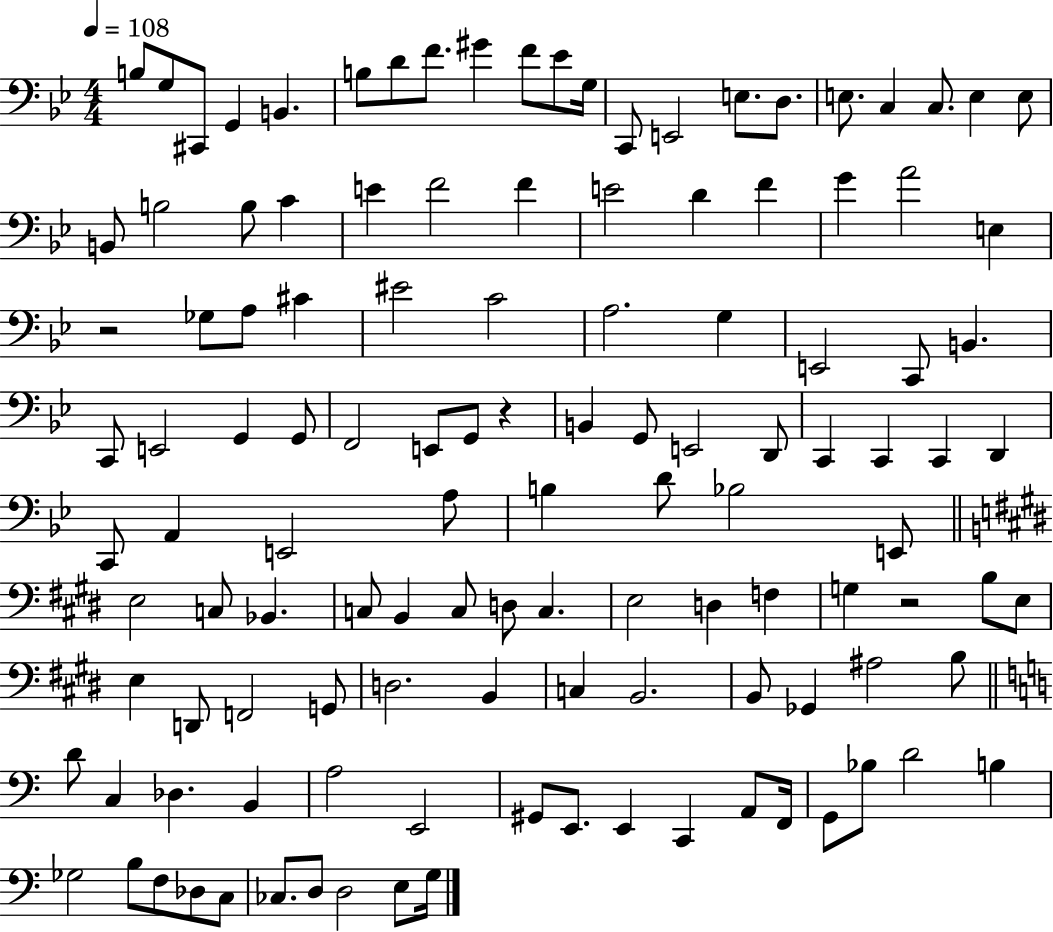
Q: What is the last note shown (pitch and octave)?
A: G3